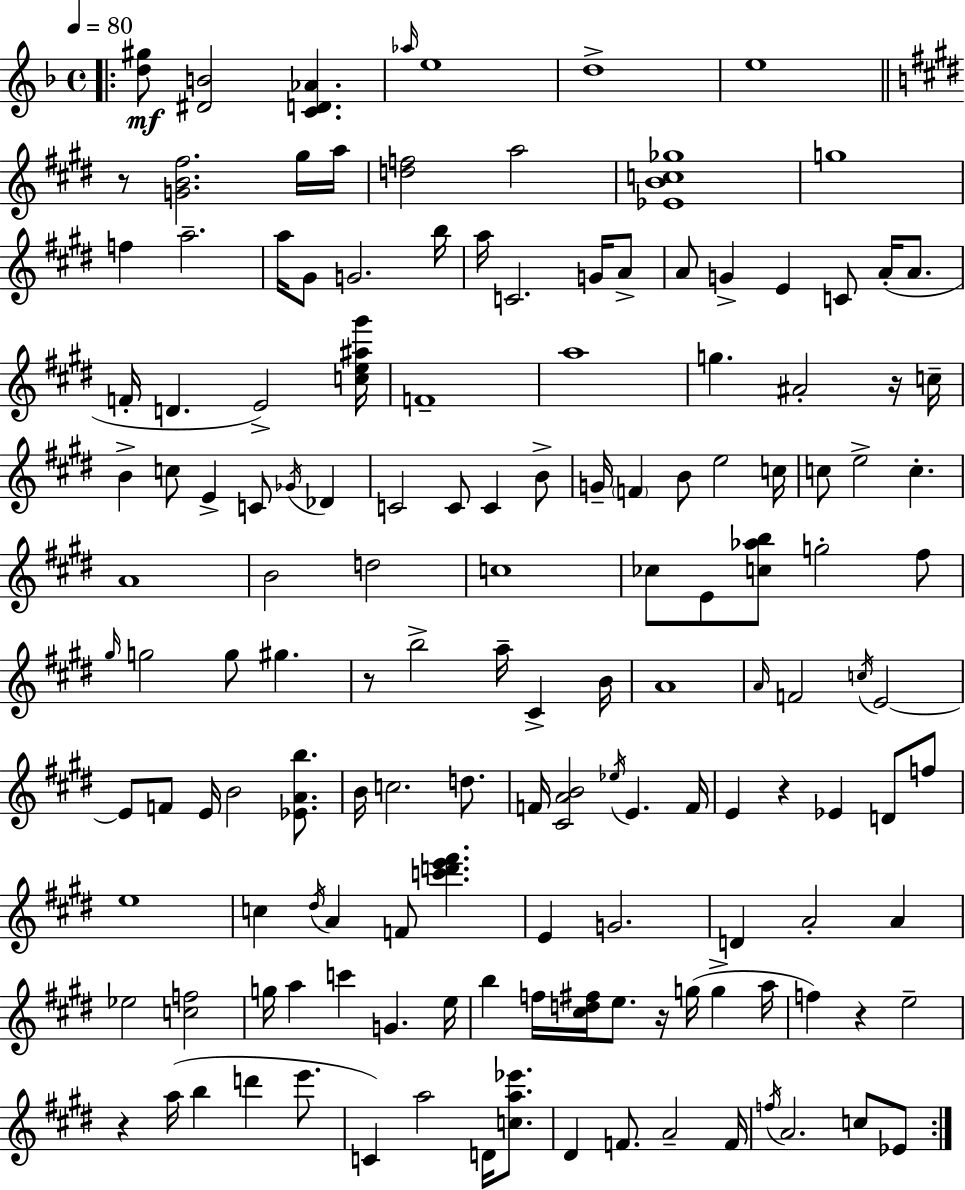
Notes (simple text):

[D5,G#5]/e [D#4,B4]/h [C4,D4,Ab4]/q. {Ab5/s} E5/w D5/w E5/w R/e [G4,B4,F#5]/h. G#5/s A5/s [D5,F5]/h A5/h [Eb4,B4,C5,Gb5]/w G5/w F5/q A5/h. A5/s G#4/e G4/h. B5/s A5/s C4/h. G4/s A4/e A4/e G4/q E4/q C4/e A4/s A4/e. F4/s D4/q. E4/h [C5,E5,A#5,G#6]/s F4/w A5/w G5/q. A#4/h R/s C5/s B4/q C5/e E4/q C4/e {Gb4/s} Db4/q C4/h C4/e C4/q B4/e G4/s F4/q B4/e E5/h C5/s C5/e E5/h C5/q. A4/w B4/h D5/h C5/w Cb5/e E4/e [C5,Ab5,B5]/e G5/h F#5/e {G#5/s} G5/h G5/e G#5/q. R/e B5/h A5/s C#4/q B4/s A4/w {A4/s} F4/h {C5/s} E4/h E4/e F4/e E4/s B4/h [Eb4,A4,B5]/e. B4/s C5/h. D5/e. F4/s [C#4,A4,B4]/h {Eb5/s} E4/q. F4/s E4/q R/q Eb4/q D4/e F5/e E5/w C5/q {D#5/s} A4/q F4/e [C6,D6,E6,F#6]/q. E4/q G4/h. D4/q A4/h A4/q Eb5/h [C5,F5]/h G5/s A5/q C6/q G4/q. E5/s B5/q F5/s [C#5,D5,F#5]/s E5/e. R/s G5/s G5/q A5/s F5/q R/q E5/h R/q A5/s B5/q D6/q E6/e. C4/q A5/h D4/s [C5,A5,Eb6]/e. D#4/q F4/e. A4/h F4/s {F5/s} A4/h. C5/e Eb4/e